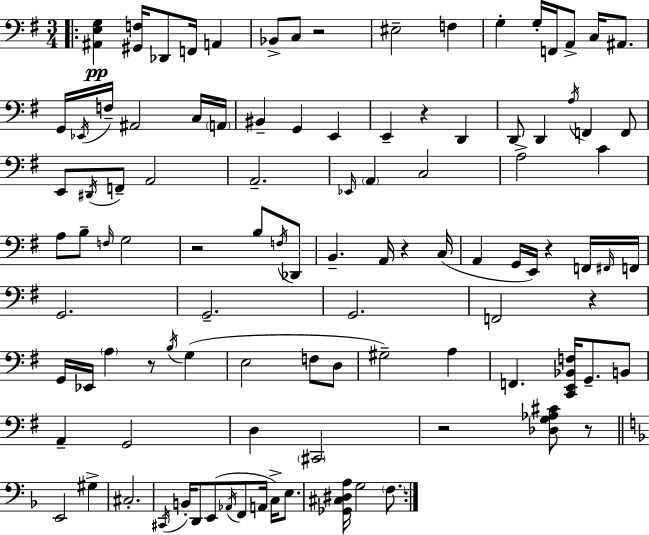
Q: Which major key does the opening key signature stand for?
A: G major